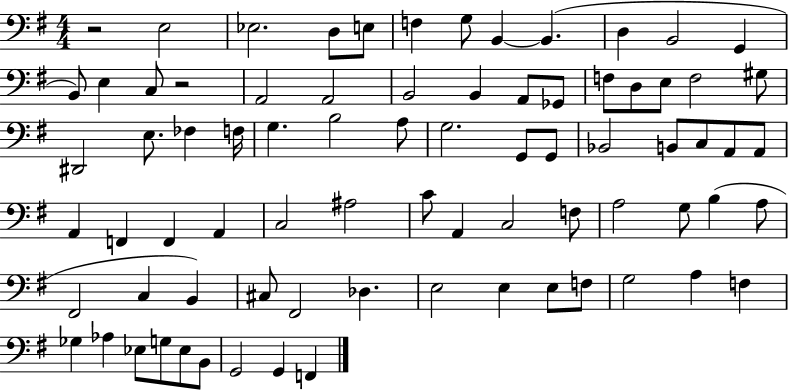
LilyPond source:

{
  \clef bass
  \numericTimeSignature
  \time 4/4
  \key g \major
  r2 e2 | ees2. d8 e8 | f4 g8 b,4~ b,4.( | d4 b,2 g,4 | \break b,8) e4 c8 r2 | a,2 a,2 | b,2 b,4 a,8 ges,8 | f8 d8 e8 f2 gis8 | \break dis,2 e8. fes4 f16 | g4. b2 a8 | g2. g,8 g,8 | bes,2 b,8 c8 a,8 a,8 | \break a,4 f,4 f,4 a,4 | c2 ais2 | c'8 a,4 c2 f8 | a2 g8 b4( a8 | \break fis,2 c4 b,4) | cis8 fis,2 des4. | e2 e4 e8 f8 | g2 a4 f4 | \break ges4 aes4 ees8 g8 ees8 b,8 | g,2 g,4 f,4 | \bar "|."
}